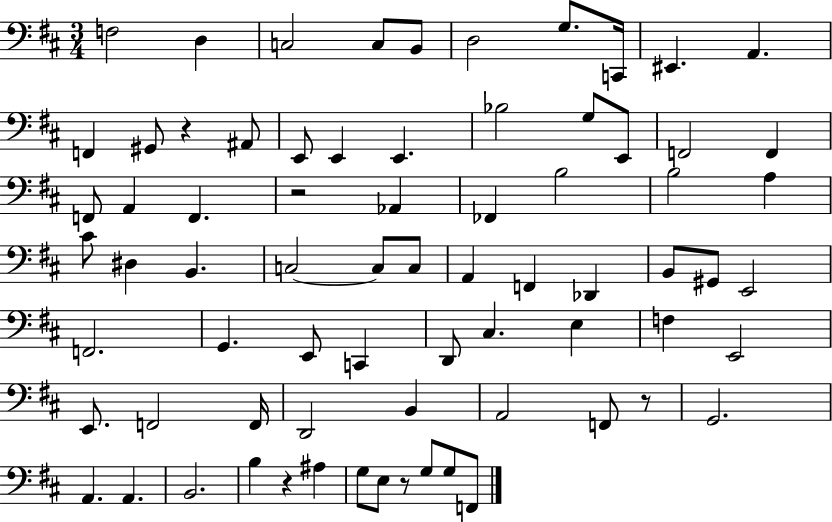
F3/h D3/q C3/h C3/e B2/e D3/h G3/e. C2/s E#2/q. A2/q. F2/q G#2/e R/q A#2/e E2/e E2/q E2/q. Bb3/h G3/e E2/e F2/h F2/q F2/e A2/q F2/q. R/h Ab2/q Fb2/q B3/h B3/h A3/q C#4/e D#3/q B2/q. C3/h C3/e C3/e A2/q F2/q Db2/q B2/e G#2/e E2/h F2/h. G2/q. E2/e C2/q D2/e C#3/q. E3/q F3/q E2/h E2/e. F2/h F2/s D2/h B2/q A2/h F2/e R/e G2/h. A2/q. A2/q. B2/h. B3/q R/q A#3/q G3/e E3/e R/e G3/e G3/e F2/e